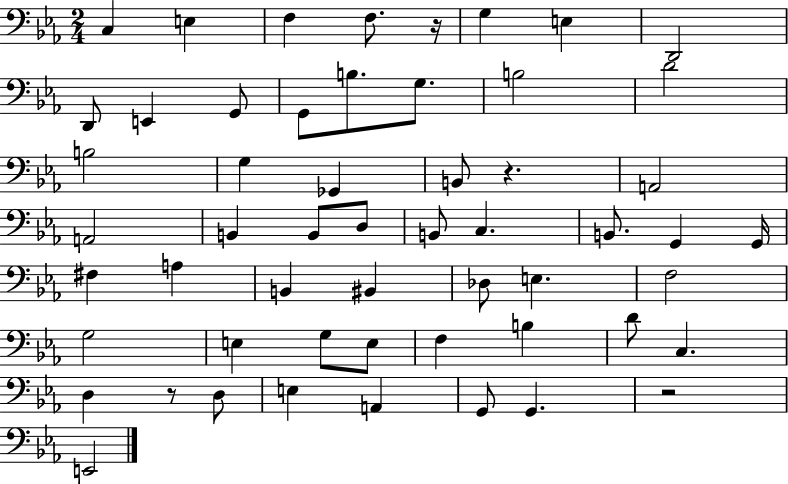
C3/q E3/q F3/q F3/e. R/s G3/q E3/q D2/h D2/e E2/q G2/e G2/e B3/e. G3/e. B3/h D4/h B3/h G3/q Gb2/q B2/e R/q. A2/h A2/h B2/q B2/e D3/e B2/e C3/q. B2/e. G2/q G2/s F#3/q A3/q B2/q B#2/q Db3/e E3/q. F3/h G3/h E3/q G3/e E3/e F3/q B3/q D4/e C3/q. D3/q R/e D3/e E3/q A2/q G2/e G2/q. R/h E2/h